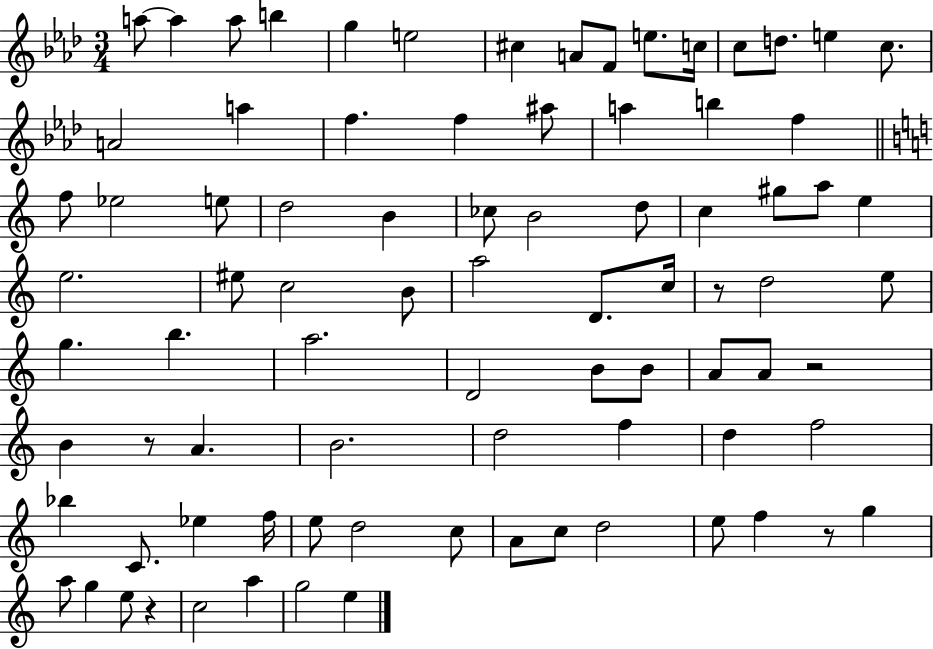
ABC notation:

X:1
T:
M:3/4
L:1/8
K:Ab
=a- =a2 =a =b2 | g2 =e4 | ^c2 =A F =e3/2 =c/2 | c =d3/2 =e2 c3/2 |
=A4 =a2 | f3 f2 ^a | =a2 =b2 f2 ||
K:C
f _e4 =e | d4 B2 | _c B4 d | c2 ^g a e2 |
e6 | ^e c4 B | a4 D3/2 c/2 | z d4 e |
g3 b3 | a6 | D4 B B | A A z4 |
B2 z A3 | B6 | d4 f2 | d2 f4 |
_b2 C3/2 _e2 f/2 | e d4 c | A c d4 | e f2 z g2 |
a g2 e z2 | c4 a2 | g4 e2 |]